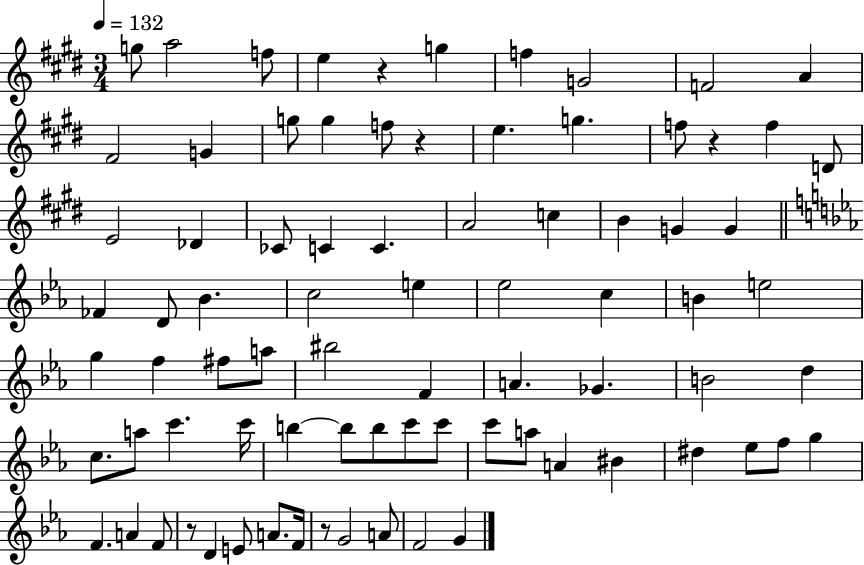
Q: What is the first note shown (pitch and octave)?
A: G5